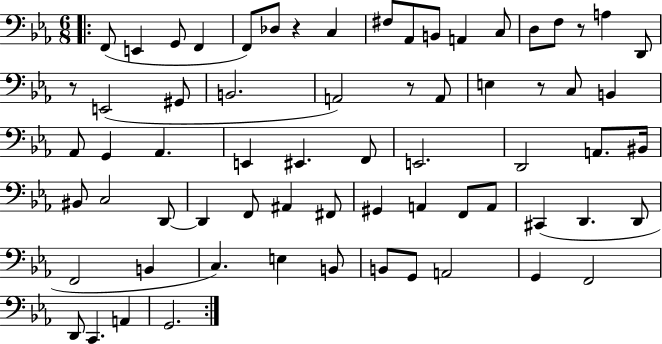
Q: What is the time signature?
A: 6/8